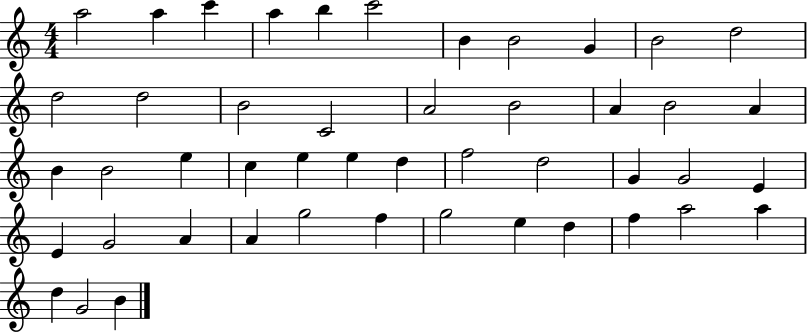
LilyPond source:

{
  \clef treble
  \numericTimeSignature
  \time 4/4
  \key c \major
  a''2 a''4 c'''4 | a''4 b''4 c'''2 | b'4 b'2 g'4 | b'2 d''2 | \break d''2 d''2 | b'2 c'2 | a'2 b'2 | a'4 b'2 a'4 | \break b'4 b'2 e''4 | c''4 e''4 e''4 d''4 | f''2 d''2 | g'4 g'2 e'4 | \break e'4 g'2 a'4 | a'4 g''2 f''4 | g''2 e''4 d''4 | f''4 a''2 a''4 | \break d''4 g'2 b'4 | \bar "|."
}